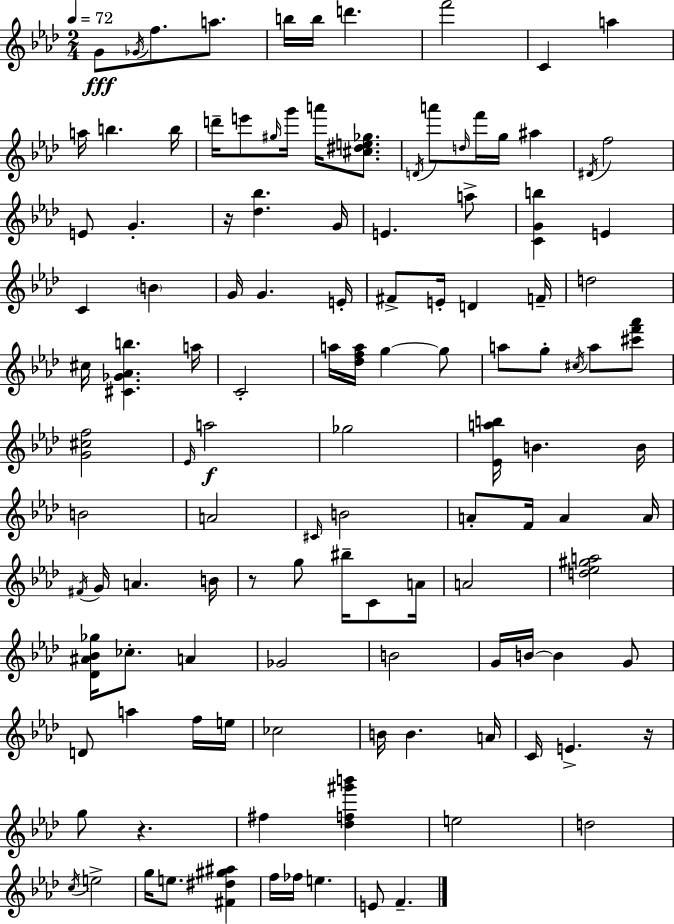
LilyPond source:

{
  \clef treble
  \numericTimeSignature
  \time 2/4
  \key aes \major
  \tempo 4 = 72
  g'8\fff \acciaccatura { ges'16 } f''8. a''8. | b''16 b''16 d'''4. | f'''2 | c'4 a''4 | \break a''16 b''4. b''16 | d'''16-- e'''8 \grace { gis''16 } g'''16 a'''16 <cis'' dis'' e'' ges''>8. | \acciaccatura { d'16 } a'''8 \grace { d''16 } f'''16 g''16 ais''4 | \acciaccatura { dis'16 } f''2 | \break e'8 g'4.-. | r16 <des'' bes''>4. g'16 | e'4. a''8-> | <c' g' b''>4 e'4 | \break c'4 \parenthesize b'4 | g'16 g'4. e'16-. | fis'8-> e'16-. d'4 f'16-- | d''2 | \break cis''16 <cis' ges' aes' b''>4. a''16 | c'2-. | a''16 <des'' f'' a''>16 g''4~ g''8 | a''8 g''8-. \acciaccatura { cis''16 } a''8 <cis''' f''' aes'''>8 | \break <g' cis'' f''>2 | \grace { ees'16 }\f a''2 | ges''2 | <ees' a'' b''>16 b'4. b'16 | \break b'2 | a'2 | \grace { cis'16 } b'2 | a'8-. f'16 a'4 a'16 | \break \acciaccatura { fis'16 } g'16 a'4. b'16 | r8 g''8 bis''16-- c'8 a'16 | a'2 | <d'' ees'' gis'' a''>2 | \break <des' ais' bes' ges''>16 ces''8.-. a'4 | ges'2 | b'2 | g'16 b'16~ b'4 g'8 | \break d'8 a''4 f''16 e''16 | ces''2 | b'16 b'4. a'16 | c'16 e'4.-> r16 | \break g''8 r4. | fis''4 <des'' f'' gis''' b'''>4 | e''2 | d''2 | \break \acciaccatura { c''16 } e''2-> | g''16 e''8. <fis' dis'' gis'' ais''>4 | f''16 fes''16 e''4. | e'8 f'4.-- | \break \bar "|."
}